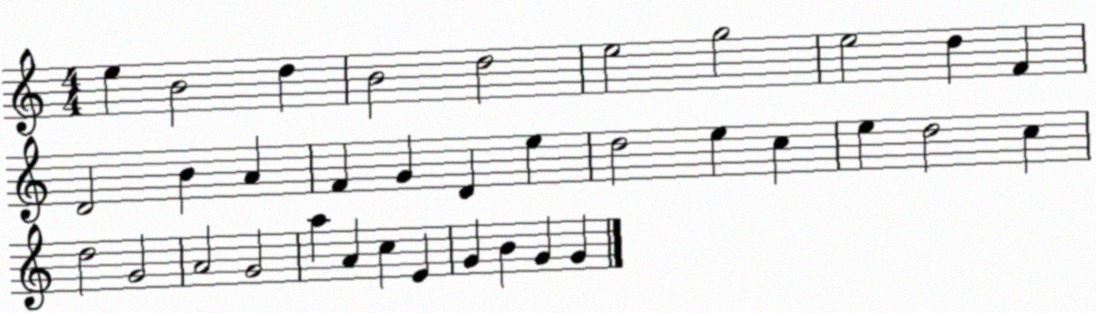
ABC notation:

X:1
T:
M:4/4
L:1/8
K:C
e2 B4 d2 | B4 d4 | e4 g4 | e4 d2 F2 |
D4 B2 A2 | F2 G2 D2 e2 | d4 e2 c2 | e2 d4 c2 |
d4 G4 | A4 G4 | a2 A2 c2 E2 | G2 B2 G2 G2 |]